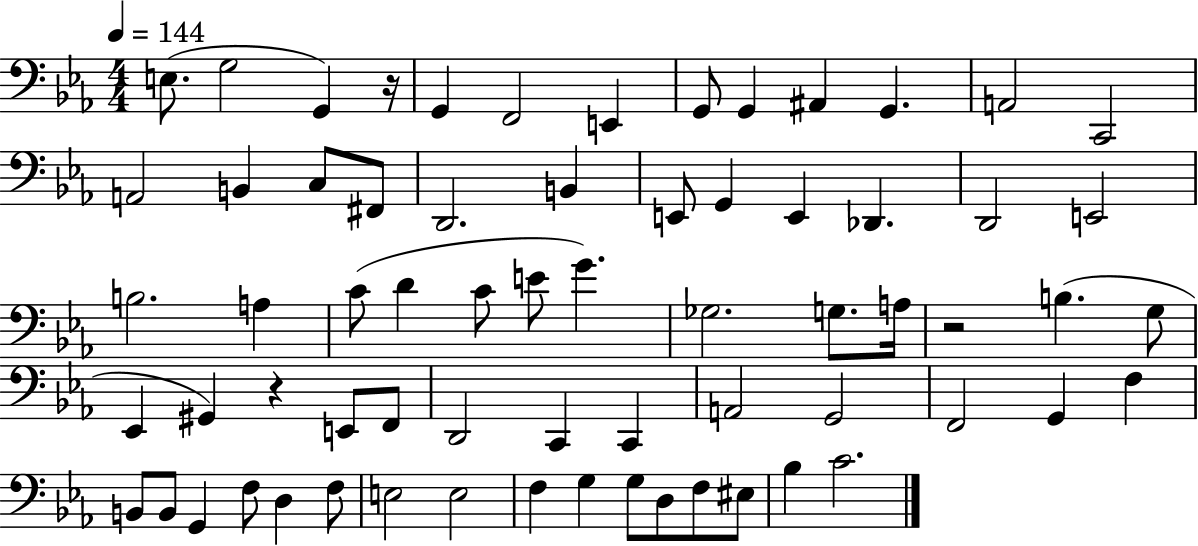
E3/e. G3/h G2/q R/s G2/q F2/h E2/q G2/e G2/q A#2/q G2/q. A2/h C2/h A2/h B2/q C3/e F#2/e D2/h. B2/q E2/e G2/q E2/q Db2/q. D2/h E2/h B3/h. A3/q C4/e D4/q C4/e E4/e G4/q. Gb3/h. G3/e. A3/s R/h B3/q. G3/e Eb2/q G#2/q R/q E2/e F2/e D2/h C2/q C2/q A2/h G2/h F2/h G2/q F3/q B2/e B2/e G2/q F3/e D3/q F3/e E3/h E3/h F3/q G3/q G3/e D3/e F3/e E#3/e Bb3/q C4/h.